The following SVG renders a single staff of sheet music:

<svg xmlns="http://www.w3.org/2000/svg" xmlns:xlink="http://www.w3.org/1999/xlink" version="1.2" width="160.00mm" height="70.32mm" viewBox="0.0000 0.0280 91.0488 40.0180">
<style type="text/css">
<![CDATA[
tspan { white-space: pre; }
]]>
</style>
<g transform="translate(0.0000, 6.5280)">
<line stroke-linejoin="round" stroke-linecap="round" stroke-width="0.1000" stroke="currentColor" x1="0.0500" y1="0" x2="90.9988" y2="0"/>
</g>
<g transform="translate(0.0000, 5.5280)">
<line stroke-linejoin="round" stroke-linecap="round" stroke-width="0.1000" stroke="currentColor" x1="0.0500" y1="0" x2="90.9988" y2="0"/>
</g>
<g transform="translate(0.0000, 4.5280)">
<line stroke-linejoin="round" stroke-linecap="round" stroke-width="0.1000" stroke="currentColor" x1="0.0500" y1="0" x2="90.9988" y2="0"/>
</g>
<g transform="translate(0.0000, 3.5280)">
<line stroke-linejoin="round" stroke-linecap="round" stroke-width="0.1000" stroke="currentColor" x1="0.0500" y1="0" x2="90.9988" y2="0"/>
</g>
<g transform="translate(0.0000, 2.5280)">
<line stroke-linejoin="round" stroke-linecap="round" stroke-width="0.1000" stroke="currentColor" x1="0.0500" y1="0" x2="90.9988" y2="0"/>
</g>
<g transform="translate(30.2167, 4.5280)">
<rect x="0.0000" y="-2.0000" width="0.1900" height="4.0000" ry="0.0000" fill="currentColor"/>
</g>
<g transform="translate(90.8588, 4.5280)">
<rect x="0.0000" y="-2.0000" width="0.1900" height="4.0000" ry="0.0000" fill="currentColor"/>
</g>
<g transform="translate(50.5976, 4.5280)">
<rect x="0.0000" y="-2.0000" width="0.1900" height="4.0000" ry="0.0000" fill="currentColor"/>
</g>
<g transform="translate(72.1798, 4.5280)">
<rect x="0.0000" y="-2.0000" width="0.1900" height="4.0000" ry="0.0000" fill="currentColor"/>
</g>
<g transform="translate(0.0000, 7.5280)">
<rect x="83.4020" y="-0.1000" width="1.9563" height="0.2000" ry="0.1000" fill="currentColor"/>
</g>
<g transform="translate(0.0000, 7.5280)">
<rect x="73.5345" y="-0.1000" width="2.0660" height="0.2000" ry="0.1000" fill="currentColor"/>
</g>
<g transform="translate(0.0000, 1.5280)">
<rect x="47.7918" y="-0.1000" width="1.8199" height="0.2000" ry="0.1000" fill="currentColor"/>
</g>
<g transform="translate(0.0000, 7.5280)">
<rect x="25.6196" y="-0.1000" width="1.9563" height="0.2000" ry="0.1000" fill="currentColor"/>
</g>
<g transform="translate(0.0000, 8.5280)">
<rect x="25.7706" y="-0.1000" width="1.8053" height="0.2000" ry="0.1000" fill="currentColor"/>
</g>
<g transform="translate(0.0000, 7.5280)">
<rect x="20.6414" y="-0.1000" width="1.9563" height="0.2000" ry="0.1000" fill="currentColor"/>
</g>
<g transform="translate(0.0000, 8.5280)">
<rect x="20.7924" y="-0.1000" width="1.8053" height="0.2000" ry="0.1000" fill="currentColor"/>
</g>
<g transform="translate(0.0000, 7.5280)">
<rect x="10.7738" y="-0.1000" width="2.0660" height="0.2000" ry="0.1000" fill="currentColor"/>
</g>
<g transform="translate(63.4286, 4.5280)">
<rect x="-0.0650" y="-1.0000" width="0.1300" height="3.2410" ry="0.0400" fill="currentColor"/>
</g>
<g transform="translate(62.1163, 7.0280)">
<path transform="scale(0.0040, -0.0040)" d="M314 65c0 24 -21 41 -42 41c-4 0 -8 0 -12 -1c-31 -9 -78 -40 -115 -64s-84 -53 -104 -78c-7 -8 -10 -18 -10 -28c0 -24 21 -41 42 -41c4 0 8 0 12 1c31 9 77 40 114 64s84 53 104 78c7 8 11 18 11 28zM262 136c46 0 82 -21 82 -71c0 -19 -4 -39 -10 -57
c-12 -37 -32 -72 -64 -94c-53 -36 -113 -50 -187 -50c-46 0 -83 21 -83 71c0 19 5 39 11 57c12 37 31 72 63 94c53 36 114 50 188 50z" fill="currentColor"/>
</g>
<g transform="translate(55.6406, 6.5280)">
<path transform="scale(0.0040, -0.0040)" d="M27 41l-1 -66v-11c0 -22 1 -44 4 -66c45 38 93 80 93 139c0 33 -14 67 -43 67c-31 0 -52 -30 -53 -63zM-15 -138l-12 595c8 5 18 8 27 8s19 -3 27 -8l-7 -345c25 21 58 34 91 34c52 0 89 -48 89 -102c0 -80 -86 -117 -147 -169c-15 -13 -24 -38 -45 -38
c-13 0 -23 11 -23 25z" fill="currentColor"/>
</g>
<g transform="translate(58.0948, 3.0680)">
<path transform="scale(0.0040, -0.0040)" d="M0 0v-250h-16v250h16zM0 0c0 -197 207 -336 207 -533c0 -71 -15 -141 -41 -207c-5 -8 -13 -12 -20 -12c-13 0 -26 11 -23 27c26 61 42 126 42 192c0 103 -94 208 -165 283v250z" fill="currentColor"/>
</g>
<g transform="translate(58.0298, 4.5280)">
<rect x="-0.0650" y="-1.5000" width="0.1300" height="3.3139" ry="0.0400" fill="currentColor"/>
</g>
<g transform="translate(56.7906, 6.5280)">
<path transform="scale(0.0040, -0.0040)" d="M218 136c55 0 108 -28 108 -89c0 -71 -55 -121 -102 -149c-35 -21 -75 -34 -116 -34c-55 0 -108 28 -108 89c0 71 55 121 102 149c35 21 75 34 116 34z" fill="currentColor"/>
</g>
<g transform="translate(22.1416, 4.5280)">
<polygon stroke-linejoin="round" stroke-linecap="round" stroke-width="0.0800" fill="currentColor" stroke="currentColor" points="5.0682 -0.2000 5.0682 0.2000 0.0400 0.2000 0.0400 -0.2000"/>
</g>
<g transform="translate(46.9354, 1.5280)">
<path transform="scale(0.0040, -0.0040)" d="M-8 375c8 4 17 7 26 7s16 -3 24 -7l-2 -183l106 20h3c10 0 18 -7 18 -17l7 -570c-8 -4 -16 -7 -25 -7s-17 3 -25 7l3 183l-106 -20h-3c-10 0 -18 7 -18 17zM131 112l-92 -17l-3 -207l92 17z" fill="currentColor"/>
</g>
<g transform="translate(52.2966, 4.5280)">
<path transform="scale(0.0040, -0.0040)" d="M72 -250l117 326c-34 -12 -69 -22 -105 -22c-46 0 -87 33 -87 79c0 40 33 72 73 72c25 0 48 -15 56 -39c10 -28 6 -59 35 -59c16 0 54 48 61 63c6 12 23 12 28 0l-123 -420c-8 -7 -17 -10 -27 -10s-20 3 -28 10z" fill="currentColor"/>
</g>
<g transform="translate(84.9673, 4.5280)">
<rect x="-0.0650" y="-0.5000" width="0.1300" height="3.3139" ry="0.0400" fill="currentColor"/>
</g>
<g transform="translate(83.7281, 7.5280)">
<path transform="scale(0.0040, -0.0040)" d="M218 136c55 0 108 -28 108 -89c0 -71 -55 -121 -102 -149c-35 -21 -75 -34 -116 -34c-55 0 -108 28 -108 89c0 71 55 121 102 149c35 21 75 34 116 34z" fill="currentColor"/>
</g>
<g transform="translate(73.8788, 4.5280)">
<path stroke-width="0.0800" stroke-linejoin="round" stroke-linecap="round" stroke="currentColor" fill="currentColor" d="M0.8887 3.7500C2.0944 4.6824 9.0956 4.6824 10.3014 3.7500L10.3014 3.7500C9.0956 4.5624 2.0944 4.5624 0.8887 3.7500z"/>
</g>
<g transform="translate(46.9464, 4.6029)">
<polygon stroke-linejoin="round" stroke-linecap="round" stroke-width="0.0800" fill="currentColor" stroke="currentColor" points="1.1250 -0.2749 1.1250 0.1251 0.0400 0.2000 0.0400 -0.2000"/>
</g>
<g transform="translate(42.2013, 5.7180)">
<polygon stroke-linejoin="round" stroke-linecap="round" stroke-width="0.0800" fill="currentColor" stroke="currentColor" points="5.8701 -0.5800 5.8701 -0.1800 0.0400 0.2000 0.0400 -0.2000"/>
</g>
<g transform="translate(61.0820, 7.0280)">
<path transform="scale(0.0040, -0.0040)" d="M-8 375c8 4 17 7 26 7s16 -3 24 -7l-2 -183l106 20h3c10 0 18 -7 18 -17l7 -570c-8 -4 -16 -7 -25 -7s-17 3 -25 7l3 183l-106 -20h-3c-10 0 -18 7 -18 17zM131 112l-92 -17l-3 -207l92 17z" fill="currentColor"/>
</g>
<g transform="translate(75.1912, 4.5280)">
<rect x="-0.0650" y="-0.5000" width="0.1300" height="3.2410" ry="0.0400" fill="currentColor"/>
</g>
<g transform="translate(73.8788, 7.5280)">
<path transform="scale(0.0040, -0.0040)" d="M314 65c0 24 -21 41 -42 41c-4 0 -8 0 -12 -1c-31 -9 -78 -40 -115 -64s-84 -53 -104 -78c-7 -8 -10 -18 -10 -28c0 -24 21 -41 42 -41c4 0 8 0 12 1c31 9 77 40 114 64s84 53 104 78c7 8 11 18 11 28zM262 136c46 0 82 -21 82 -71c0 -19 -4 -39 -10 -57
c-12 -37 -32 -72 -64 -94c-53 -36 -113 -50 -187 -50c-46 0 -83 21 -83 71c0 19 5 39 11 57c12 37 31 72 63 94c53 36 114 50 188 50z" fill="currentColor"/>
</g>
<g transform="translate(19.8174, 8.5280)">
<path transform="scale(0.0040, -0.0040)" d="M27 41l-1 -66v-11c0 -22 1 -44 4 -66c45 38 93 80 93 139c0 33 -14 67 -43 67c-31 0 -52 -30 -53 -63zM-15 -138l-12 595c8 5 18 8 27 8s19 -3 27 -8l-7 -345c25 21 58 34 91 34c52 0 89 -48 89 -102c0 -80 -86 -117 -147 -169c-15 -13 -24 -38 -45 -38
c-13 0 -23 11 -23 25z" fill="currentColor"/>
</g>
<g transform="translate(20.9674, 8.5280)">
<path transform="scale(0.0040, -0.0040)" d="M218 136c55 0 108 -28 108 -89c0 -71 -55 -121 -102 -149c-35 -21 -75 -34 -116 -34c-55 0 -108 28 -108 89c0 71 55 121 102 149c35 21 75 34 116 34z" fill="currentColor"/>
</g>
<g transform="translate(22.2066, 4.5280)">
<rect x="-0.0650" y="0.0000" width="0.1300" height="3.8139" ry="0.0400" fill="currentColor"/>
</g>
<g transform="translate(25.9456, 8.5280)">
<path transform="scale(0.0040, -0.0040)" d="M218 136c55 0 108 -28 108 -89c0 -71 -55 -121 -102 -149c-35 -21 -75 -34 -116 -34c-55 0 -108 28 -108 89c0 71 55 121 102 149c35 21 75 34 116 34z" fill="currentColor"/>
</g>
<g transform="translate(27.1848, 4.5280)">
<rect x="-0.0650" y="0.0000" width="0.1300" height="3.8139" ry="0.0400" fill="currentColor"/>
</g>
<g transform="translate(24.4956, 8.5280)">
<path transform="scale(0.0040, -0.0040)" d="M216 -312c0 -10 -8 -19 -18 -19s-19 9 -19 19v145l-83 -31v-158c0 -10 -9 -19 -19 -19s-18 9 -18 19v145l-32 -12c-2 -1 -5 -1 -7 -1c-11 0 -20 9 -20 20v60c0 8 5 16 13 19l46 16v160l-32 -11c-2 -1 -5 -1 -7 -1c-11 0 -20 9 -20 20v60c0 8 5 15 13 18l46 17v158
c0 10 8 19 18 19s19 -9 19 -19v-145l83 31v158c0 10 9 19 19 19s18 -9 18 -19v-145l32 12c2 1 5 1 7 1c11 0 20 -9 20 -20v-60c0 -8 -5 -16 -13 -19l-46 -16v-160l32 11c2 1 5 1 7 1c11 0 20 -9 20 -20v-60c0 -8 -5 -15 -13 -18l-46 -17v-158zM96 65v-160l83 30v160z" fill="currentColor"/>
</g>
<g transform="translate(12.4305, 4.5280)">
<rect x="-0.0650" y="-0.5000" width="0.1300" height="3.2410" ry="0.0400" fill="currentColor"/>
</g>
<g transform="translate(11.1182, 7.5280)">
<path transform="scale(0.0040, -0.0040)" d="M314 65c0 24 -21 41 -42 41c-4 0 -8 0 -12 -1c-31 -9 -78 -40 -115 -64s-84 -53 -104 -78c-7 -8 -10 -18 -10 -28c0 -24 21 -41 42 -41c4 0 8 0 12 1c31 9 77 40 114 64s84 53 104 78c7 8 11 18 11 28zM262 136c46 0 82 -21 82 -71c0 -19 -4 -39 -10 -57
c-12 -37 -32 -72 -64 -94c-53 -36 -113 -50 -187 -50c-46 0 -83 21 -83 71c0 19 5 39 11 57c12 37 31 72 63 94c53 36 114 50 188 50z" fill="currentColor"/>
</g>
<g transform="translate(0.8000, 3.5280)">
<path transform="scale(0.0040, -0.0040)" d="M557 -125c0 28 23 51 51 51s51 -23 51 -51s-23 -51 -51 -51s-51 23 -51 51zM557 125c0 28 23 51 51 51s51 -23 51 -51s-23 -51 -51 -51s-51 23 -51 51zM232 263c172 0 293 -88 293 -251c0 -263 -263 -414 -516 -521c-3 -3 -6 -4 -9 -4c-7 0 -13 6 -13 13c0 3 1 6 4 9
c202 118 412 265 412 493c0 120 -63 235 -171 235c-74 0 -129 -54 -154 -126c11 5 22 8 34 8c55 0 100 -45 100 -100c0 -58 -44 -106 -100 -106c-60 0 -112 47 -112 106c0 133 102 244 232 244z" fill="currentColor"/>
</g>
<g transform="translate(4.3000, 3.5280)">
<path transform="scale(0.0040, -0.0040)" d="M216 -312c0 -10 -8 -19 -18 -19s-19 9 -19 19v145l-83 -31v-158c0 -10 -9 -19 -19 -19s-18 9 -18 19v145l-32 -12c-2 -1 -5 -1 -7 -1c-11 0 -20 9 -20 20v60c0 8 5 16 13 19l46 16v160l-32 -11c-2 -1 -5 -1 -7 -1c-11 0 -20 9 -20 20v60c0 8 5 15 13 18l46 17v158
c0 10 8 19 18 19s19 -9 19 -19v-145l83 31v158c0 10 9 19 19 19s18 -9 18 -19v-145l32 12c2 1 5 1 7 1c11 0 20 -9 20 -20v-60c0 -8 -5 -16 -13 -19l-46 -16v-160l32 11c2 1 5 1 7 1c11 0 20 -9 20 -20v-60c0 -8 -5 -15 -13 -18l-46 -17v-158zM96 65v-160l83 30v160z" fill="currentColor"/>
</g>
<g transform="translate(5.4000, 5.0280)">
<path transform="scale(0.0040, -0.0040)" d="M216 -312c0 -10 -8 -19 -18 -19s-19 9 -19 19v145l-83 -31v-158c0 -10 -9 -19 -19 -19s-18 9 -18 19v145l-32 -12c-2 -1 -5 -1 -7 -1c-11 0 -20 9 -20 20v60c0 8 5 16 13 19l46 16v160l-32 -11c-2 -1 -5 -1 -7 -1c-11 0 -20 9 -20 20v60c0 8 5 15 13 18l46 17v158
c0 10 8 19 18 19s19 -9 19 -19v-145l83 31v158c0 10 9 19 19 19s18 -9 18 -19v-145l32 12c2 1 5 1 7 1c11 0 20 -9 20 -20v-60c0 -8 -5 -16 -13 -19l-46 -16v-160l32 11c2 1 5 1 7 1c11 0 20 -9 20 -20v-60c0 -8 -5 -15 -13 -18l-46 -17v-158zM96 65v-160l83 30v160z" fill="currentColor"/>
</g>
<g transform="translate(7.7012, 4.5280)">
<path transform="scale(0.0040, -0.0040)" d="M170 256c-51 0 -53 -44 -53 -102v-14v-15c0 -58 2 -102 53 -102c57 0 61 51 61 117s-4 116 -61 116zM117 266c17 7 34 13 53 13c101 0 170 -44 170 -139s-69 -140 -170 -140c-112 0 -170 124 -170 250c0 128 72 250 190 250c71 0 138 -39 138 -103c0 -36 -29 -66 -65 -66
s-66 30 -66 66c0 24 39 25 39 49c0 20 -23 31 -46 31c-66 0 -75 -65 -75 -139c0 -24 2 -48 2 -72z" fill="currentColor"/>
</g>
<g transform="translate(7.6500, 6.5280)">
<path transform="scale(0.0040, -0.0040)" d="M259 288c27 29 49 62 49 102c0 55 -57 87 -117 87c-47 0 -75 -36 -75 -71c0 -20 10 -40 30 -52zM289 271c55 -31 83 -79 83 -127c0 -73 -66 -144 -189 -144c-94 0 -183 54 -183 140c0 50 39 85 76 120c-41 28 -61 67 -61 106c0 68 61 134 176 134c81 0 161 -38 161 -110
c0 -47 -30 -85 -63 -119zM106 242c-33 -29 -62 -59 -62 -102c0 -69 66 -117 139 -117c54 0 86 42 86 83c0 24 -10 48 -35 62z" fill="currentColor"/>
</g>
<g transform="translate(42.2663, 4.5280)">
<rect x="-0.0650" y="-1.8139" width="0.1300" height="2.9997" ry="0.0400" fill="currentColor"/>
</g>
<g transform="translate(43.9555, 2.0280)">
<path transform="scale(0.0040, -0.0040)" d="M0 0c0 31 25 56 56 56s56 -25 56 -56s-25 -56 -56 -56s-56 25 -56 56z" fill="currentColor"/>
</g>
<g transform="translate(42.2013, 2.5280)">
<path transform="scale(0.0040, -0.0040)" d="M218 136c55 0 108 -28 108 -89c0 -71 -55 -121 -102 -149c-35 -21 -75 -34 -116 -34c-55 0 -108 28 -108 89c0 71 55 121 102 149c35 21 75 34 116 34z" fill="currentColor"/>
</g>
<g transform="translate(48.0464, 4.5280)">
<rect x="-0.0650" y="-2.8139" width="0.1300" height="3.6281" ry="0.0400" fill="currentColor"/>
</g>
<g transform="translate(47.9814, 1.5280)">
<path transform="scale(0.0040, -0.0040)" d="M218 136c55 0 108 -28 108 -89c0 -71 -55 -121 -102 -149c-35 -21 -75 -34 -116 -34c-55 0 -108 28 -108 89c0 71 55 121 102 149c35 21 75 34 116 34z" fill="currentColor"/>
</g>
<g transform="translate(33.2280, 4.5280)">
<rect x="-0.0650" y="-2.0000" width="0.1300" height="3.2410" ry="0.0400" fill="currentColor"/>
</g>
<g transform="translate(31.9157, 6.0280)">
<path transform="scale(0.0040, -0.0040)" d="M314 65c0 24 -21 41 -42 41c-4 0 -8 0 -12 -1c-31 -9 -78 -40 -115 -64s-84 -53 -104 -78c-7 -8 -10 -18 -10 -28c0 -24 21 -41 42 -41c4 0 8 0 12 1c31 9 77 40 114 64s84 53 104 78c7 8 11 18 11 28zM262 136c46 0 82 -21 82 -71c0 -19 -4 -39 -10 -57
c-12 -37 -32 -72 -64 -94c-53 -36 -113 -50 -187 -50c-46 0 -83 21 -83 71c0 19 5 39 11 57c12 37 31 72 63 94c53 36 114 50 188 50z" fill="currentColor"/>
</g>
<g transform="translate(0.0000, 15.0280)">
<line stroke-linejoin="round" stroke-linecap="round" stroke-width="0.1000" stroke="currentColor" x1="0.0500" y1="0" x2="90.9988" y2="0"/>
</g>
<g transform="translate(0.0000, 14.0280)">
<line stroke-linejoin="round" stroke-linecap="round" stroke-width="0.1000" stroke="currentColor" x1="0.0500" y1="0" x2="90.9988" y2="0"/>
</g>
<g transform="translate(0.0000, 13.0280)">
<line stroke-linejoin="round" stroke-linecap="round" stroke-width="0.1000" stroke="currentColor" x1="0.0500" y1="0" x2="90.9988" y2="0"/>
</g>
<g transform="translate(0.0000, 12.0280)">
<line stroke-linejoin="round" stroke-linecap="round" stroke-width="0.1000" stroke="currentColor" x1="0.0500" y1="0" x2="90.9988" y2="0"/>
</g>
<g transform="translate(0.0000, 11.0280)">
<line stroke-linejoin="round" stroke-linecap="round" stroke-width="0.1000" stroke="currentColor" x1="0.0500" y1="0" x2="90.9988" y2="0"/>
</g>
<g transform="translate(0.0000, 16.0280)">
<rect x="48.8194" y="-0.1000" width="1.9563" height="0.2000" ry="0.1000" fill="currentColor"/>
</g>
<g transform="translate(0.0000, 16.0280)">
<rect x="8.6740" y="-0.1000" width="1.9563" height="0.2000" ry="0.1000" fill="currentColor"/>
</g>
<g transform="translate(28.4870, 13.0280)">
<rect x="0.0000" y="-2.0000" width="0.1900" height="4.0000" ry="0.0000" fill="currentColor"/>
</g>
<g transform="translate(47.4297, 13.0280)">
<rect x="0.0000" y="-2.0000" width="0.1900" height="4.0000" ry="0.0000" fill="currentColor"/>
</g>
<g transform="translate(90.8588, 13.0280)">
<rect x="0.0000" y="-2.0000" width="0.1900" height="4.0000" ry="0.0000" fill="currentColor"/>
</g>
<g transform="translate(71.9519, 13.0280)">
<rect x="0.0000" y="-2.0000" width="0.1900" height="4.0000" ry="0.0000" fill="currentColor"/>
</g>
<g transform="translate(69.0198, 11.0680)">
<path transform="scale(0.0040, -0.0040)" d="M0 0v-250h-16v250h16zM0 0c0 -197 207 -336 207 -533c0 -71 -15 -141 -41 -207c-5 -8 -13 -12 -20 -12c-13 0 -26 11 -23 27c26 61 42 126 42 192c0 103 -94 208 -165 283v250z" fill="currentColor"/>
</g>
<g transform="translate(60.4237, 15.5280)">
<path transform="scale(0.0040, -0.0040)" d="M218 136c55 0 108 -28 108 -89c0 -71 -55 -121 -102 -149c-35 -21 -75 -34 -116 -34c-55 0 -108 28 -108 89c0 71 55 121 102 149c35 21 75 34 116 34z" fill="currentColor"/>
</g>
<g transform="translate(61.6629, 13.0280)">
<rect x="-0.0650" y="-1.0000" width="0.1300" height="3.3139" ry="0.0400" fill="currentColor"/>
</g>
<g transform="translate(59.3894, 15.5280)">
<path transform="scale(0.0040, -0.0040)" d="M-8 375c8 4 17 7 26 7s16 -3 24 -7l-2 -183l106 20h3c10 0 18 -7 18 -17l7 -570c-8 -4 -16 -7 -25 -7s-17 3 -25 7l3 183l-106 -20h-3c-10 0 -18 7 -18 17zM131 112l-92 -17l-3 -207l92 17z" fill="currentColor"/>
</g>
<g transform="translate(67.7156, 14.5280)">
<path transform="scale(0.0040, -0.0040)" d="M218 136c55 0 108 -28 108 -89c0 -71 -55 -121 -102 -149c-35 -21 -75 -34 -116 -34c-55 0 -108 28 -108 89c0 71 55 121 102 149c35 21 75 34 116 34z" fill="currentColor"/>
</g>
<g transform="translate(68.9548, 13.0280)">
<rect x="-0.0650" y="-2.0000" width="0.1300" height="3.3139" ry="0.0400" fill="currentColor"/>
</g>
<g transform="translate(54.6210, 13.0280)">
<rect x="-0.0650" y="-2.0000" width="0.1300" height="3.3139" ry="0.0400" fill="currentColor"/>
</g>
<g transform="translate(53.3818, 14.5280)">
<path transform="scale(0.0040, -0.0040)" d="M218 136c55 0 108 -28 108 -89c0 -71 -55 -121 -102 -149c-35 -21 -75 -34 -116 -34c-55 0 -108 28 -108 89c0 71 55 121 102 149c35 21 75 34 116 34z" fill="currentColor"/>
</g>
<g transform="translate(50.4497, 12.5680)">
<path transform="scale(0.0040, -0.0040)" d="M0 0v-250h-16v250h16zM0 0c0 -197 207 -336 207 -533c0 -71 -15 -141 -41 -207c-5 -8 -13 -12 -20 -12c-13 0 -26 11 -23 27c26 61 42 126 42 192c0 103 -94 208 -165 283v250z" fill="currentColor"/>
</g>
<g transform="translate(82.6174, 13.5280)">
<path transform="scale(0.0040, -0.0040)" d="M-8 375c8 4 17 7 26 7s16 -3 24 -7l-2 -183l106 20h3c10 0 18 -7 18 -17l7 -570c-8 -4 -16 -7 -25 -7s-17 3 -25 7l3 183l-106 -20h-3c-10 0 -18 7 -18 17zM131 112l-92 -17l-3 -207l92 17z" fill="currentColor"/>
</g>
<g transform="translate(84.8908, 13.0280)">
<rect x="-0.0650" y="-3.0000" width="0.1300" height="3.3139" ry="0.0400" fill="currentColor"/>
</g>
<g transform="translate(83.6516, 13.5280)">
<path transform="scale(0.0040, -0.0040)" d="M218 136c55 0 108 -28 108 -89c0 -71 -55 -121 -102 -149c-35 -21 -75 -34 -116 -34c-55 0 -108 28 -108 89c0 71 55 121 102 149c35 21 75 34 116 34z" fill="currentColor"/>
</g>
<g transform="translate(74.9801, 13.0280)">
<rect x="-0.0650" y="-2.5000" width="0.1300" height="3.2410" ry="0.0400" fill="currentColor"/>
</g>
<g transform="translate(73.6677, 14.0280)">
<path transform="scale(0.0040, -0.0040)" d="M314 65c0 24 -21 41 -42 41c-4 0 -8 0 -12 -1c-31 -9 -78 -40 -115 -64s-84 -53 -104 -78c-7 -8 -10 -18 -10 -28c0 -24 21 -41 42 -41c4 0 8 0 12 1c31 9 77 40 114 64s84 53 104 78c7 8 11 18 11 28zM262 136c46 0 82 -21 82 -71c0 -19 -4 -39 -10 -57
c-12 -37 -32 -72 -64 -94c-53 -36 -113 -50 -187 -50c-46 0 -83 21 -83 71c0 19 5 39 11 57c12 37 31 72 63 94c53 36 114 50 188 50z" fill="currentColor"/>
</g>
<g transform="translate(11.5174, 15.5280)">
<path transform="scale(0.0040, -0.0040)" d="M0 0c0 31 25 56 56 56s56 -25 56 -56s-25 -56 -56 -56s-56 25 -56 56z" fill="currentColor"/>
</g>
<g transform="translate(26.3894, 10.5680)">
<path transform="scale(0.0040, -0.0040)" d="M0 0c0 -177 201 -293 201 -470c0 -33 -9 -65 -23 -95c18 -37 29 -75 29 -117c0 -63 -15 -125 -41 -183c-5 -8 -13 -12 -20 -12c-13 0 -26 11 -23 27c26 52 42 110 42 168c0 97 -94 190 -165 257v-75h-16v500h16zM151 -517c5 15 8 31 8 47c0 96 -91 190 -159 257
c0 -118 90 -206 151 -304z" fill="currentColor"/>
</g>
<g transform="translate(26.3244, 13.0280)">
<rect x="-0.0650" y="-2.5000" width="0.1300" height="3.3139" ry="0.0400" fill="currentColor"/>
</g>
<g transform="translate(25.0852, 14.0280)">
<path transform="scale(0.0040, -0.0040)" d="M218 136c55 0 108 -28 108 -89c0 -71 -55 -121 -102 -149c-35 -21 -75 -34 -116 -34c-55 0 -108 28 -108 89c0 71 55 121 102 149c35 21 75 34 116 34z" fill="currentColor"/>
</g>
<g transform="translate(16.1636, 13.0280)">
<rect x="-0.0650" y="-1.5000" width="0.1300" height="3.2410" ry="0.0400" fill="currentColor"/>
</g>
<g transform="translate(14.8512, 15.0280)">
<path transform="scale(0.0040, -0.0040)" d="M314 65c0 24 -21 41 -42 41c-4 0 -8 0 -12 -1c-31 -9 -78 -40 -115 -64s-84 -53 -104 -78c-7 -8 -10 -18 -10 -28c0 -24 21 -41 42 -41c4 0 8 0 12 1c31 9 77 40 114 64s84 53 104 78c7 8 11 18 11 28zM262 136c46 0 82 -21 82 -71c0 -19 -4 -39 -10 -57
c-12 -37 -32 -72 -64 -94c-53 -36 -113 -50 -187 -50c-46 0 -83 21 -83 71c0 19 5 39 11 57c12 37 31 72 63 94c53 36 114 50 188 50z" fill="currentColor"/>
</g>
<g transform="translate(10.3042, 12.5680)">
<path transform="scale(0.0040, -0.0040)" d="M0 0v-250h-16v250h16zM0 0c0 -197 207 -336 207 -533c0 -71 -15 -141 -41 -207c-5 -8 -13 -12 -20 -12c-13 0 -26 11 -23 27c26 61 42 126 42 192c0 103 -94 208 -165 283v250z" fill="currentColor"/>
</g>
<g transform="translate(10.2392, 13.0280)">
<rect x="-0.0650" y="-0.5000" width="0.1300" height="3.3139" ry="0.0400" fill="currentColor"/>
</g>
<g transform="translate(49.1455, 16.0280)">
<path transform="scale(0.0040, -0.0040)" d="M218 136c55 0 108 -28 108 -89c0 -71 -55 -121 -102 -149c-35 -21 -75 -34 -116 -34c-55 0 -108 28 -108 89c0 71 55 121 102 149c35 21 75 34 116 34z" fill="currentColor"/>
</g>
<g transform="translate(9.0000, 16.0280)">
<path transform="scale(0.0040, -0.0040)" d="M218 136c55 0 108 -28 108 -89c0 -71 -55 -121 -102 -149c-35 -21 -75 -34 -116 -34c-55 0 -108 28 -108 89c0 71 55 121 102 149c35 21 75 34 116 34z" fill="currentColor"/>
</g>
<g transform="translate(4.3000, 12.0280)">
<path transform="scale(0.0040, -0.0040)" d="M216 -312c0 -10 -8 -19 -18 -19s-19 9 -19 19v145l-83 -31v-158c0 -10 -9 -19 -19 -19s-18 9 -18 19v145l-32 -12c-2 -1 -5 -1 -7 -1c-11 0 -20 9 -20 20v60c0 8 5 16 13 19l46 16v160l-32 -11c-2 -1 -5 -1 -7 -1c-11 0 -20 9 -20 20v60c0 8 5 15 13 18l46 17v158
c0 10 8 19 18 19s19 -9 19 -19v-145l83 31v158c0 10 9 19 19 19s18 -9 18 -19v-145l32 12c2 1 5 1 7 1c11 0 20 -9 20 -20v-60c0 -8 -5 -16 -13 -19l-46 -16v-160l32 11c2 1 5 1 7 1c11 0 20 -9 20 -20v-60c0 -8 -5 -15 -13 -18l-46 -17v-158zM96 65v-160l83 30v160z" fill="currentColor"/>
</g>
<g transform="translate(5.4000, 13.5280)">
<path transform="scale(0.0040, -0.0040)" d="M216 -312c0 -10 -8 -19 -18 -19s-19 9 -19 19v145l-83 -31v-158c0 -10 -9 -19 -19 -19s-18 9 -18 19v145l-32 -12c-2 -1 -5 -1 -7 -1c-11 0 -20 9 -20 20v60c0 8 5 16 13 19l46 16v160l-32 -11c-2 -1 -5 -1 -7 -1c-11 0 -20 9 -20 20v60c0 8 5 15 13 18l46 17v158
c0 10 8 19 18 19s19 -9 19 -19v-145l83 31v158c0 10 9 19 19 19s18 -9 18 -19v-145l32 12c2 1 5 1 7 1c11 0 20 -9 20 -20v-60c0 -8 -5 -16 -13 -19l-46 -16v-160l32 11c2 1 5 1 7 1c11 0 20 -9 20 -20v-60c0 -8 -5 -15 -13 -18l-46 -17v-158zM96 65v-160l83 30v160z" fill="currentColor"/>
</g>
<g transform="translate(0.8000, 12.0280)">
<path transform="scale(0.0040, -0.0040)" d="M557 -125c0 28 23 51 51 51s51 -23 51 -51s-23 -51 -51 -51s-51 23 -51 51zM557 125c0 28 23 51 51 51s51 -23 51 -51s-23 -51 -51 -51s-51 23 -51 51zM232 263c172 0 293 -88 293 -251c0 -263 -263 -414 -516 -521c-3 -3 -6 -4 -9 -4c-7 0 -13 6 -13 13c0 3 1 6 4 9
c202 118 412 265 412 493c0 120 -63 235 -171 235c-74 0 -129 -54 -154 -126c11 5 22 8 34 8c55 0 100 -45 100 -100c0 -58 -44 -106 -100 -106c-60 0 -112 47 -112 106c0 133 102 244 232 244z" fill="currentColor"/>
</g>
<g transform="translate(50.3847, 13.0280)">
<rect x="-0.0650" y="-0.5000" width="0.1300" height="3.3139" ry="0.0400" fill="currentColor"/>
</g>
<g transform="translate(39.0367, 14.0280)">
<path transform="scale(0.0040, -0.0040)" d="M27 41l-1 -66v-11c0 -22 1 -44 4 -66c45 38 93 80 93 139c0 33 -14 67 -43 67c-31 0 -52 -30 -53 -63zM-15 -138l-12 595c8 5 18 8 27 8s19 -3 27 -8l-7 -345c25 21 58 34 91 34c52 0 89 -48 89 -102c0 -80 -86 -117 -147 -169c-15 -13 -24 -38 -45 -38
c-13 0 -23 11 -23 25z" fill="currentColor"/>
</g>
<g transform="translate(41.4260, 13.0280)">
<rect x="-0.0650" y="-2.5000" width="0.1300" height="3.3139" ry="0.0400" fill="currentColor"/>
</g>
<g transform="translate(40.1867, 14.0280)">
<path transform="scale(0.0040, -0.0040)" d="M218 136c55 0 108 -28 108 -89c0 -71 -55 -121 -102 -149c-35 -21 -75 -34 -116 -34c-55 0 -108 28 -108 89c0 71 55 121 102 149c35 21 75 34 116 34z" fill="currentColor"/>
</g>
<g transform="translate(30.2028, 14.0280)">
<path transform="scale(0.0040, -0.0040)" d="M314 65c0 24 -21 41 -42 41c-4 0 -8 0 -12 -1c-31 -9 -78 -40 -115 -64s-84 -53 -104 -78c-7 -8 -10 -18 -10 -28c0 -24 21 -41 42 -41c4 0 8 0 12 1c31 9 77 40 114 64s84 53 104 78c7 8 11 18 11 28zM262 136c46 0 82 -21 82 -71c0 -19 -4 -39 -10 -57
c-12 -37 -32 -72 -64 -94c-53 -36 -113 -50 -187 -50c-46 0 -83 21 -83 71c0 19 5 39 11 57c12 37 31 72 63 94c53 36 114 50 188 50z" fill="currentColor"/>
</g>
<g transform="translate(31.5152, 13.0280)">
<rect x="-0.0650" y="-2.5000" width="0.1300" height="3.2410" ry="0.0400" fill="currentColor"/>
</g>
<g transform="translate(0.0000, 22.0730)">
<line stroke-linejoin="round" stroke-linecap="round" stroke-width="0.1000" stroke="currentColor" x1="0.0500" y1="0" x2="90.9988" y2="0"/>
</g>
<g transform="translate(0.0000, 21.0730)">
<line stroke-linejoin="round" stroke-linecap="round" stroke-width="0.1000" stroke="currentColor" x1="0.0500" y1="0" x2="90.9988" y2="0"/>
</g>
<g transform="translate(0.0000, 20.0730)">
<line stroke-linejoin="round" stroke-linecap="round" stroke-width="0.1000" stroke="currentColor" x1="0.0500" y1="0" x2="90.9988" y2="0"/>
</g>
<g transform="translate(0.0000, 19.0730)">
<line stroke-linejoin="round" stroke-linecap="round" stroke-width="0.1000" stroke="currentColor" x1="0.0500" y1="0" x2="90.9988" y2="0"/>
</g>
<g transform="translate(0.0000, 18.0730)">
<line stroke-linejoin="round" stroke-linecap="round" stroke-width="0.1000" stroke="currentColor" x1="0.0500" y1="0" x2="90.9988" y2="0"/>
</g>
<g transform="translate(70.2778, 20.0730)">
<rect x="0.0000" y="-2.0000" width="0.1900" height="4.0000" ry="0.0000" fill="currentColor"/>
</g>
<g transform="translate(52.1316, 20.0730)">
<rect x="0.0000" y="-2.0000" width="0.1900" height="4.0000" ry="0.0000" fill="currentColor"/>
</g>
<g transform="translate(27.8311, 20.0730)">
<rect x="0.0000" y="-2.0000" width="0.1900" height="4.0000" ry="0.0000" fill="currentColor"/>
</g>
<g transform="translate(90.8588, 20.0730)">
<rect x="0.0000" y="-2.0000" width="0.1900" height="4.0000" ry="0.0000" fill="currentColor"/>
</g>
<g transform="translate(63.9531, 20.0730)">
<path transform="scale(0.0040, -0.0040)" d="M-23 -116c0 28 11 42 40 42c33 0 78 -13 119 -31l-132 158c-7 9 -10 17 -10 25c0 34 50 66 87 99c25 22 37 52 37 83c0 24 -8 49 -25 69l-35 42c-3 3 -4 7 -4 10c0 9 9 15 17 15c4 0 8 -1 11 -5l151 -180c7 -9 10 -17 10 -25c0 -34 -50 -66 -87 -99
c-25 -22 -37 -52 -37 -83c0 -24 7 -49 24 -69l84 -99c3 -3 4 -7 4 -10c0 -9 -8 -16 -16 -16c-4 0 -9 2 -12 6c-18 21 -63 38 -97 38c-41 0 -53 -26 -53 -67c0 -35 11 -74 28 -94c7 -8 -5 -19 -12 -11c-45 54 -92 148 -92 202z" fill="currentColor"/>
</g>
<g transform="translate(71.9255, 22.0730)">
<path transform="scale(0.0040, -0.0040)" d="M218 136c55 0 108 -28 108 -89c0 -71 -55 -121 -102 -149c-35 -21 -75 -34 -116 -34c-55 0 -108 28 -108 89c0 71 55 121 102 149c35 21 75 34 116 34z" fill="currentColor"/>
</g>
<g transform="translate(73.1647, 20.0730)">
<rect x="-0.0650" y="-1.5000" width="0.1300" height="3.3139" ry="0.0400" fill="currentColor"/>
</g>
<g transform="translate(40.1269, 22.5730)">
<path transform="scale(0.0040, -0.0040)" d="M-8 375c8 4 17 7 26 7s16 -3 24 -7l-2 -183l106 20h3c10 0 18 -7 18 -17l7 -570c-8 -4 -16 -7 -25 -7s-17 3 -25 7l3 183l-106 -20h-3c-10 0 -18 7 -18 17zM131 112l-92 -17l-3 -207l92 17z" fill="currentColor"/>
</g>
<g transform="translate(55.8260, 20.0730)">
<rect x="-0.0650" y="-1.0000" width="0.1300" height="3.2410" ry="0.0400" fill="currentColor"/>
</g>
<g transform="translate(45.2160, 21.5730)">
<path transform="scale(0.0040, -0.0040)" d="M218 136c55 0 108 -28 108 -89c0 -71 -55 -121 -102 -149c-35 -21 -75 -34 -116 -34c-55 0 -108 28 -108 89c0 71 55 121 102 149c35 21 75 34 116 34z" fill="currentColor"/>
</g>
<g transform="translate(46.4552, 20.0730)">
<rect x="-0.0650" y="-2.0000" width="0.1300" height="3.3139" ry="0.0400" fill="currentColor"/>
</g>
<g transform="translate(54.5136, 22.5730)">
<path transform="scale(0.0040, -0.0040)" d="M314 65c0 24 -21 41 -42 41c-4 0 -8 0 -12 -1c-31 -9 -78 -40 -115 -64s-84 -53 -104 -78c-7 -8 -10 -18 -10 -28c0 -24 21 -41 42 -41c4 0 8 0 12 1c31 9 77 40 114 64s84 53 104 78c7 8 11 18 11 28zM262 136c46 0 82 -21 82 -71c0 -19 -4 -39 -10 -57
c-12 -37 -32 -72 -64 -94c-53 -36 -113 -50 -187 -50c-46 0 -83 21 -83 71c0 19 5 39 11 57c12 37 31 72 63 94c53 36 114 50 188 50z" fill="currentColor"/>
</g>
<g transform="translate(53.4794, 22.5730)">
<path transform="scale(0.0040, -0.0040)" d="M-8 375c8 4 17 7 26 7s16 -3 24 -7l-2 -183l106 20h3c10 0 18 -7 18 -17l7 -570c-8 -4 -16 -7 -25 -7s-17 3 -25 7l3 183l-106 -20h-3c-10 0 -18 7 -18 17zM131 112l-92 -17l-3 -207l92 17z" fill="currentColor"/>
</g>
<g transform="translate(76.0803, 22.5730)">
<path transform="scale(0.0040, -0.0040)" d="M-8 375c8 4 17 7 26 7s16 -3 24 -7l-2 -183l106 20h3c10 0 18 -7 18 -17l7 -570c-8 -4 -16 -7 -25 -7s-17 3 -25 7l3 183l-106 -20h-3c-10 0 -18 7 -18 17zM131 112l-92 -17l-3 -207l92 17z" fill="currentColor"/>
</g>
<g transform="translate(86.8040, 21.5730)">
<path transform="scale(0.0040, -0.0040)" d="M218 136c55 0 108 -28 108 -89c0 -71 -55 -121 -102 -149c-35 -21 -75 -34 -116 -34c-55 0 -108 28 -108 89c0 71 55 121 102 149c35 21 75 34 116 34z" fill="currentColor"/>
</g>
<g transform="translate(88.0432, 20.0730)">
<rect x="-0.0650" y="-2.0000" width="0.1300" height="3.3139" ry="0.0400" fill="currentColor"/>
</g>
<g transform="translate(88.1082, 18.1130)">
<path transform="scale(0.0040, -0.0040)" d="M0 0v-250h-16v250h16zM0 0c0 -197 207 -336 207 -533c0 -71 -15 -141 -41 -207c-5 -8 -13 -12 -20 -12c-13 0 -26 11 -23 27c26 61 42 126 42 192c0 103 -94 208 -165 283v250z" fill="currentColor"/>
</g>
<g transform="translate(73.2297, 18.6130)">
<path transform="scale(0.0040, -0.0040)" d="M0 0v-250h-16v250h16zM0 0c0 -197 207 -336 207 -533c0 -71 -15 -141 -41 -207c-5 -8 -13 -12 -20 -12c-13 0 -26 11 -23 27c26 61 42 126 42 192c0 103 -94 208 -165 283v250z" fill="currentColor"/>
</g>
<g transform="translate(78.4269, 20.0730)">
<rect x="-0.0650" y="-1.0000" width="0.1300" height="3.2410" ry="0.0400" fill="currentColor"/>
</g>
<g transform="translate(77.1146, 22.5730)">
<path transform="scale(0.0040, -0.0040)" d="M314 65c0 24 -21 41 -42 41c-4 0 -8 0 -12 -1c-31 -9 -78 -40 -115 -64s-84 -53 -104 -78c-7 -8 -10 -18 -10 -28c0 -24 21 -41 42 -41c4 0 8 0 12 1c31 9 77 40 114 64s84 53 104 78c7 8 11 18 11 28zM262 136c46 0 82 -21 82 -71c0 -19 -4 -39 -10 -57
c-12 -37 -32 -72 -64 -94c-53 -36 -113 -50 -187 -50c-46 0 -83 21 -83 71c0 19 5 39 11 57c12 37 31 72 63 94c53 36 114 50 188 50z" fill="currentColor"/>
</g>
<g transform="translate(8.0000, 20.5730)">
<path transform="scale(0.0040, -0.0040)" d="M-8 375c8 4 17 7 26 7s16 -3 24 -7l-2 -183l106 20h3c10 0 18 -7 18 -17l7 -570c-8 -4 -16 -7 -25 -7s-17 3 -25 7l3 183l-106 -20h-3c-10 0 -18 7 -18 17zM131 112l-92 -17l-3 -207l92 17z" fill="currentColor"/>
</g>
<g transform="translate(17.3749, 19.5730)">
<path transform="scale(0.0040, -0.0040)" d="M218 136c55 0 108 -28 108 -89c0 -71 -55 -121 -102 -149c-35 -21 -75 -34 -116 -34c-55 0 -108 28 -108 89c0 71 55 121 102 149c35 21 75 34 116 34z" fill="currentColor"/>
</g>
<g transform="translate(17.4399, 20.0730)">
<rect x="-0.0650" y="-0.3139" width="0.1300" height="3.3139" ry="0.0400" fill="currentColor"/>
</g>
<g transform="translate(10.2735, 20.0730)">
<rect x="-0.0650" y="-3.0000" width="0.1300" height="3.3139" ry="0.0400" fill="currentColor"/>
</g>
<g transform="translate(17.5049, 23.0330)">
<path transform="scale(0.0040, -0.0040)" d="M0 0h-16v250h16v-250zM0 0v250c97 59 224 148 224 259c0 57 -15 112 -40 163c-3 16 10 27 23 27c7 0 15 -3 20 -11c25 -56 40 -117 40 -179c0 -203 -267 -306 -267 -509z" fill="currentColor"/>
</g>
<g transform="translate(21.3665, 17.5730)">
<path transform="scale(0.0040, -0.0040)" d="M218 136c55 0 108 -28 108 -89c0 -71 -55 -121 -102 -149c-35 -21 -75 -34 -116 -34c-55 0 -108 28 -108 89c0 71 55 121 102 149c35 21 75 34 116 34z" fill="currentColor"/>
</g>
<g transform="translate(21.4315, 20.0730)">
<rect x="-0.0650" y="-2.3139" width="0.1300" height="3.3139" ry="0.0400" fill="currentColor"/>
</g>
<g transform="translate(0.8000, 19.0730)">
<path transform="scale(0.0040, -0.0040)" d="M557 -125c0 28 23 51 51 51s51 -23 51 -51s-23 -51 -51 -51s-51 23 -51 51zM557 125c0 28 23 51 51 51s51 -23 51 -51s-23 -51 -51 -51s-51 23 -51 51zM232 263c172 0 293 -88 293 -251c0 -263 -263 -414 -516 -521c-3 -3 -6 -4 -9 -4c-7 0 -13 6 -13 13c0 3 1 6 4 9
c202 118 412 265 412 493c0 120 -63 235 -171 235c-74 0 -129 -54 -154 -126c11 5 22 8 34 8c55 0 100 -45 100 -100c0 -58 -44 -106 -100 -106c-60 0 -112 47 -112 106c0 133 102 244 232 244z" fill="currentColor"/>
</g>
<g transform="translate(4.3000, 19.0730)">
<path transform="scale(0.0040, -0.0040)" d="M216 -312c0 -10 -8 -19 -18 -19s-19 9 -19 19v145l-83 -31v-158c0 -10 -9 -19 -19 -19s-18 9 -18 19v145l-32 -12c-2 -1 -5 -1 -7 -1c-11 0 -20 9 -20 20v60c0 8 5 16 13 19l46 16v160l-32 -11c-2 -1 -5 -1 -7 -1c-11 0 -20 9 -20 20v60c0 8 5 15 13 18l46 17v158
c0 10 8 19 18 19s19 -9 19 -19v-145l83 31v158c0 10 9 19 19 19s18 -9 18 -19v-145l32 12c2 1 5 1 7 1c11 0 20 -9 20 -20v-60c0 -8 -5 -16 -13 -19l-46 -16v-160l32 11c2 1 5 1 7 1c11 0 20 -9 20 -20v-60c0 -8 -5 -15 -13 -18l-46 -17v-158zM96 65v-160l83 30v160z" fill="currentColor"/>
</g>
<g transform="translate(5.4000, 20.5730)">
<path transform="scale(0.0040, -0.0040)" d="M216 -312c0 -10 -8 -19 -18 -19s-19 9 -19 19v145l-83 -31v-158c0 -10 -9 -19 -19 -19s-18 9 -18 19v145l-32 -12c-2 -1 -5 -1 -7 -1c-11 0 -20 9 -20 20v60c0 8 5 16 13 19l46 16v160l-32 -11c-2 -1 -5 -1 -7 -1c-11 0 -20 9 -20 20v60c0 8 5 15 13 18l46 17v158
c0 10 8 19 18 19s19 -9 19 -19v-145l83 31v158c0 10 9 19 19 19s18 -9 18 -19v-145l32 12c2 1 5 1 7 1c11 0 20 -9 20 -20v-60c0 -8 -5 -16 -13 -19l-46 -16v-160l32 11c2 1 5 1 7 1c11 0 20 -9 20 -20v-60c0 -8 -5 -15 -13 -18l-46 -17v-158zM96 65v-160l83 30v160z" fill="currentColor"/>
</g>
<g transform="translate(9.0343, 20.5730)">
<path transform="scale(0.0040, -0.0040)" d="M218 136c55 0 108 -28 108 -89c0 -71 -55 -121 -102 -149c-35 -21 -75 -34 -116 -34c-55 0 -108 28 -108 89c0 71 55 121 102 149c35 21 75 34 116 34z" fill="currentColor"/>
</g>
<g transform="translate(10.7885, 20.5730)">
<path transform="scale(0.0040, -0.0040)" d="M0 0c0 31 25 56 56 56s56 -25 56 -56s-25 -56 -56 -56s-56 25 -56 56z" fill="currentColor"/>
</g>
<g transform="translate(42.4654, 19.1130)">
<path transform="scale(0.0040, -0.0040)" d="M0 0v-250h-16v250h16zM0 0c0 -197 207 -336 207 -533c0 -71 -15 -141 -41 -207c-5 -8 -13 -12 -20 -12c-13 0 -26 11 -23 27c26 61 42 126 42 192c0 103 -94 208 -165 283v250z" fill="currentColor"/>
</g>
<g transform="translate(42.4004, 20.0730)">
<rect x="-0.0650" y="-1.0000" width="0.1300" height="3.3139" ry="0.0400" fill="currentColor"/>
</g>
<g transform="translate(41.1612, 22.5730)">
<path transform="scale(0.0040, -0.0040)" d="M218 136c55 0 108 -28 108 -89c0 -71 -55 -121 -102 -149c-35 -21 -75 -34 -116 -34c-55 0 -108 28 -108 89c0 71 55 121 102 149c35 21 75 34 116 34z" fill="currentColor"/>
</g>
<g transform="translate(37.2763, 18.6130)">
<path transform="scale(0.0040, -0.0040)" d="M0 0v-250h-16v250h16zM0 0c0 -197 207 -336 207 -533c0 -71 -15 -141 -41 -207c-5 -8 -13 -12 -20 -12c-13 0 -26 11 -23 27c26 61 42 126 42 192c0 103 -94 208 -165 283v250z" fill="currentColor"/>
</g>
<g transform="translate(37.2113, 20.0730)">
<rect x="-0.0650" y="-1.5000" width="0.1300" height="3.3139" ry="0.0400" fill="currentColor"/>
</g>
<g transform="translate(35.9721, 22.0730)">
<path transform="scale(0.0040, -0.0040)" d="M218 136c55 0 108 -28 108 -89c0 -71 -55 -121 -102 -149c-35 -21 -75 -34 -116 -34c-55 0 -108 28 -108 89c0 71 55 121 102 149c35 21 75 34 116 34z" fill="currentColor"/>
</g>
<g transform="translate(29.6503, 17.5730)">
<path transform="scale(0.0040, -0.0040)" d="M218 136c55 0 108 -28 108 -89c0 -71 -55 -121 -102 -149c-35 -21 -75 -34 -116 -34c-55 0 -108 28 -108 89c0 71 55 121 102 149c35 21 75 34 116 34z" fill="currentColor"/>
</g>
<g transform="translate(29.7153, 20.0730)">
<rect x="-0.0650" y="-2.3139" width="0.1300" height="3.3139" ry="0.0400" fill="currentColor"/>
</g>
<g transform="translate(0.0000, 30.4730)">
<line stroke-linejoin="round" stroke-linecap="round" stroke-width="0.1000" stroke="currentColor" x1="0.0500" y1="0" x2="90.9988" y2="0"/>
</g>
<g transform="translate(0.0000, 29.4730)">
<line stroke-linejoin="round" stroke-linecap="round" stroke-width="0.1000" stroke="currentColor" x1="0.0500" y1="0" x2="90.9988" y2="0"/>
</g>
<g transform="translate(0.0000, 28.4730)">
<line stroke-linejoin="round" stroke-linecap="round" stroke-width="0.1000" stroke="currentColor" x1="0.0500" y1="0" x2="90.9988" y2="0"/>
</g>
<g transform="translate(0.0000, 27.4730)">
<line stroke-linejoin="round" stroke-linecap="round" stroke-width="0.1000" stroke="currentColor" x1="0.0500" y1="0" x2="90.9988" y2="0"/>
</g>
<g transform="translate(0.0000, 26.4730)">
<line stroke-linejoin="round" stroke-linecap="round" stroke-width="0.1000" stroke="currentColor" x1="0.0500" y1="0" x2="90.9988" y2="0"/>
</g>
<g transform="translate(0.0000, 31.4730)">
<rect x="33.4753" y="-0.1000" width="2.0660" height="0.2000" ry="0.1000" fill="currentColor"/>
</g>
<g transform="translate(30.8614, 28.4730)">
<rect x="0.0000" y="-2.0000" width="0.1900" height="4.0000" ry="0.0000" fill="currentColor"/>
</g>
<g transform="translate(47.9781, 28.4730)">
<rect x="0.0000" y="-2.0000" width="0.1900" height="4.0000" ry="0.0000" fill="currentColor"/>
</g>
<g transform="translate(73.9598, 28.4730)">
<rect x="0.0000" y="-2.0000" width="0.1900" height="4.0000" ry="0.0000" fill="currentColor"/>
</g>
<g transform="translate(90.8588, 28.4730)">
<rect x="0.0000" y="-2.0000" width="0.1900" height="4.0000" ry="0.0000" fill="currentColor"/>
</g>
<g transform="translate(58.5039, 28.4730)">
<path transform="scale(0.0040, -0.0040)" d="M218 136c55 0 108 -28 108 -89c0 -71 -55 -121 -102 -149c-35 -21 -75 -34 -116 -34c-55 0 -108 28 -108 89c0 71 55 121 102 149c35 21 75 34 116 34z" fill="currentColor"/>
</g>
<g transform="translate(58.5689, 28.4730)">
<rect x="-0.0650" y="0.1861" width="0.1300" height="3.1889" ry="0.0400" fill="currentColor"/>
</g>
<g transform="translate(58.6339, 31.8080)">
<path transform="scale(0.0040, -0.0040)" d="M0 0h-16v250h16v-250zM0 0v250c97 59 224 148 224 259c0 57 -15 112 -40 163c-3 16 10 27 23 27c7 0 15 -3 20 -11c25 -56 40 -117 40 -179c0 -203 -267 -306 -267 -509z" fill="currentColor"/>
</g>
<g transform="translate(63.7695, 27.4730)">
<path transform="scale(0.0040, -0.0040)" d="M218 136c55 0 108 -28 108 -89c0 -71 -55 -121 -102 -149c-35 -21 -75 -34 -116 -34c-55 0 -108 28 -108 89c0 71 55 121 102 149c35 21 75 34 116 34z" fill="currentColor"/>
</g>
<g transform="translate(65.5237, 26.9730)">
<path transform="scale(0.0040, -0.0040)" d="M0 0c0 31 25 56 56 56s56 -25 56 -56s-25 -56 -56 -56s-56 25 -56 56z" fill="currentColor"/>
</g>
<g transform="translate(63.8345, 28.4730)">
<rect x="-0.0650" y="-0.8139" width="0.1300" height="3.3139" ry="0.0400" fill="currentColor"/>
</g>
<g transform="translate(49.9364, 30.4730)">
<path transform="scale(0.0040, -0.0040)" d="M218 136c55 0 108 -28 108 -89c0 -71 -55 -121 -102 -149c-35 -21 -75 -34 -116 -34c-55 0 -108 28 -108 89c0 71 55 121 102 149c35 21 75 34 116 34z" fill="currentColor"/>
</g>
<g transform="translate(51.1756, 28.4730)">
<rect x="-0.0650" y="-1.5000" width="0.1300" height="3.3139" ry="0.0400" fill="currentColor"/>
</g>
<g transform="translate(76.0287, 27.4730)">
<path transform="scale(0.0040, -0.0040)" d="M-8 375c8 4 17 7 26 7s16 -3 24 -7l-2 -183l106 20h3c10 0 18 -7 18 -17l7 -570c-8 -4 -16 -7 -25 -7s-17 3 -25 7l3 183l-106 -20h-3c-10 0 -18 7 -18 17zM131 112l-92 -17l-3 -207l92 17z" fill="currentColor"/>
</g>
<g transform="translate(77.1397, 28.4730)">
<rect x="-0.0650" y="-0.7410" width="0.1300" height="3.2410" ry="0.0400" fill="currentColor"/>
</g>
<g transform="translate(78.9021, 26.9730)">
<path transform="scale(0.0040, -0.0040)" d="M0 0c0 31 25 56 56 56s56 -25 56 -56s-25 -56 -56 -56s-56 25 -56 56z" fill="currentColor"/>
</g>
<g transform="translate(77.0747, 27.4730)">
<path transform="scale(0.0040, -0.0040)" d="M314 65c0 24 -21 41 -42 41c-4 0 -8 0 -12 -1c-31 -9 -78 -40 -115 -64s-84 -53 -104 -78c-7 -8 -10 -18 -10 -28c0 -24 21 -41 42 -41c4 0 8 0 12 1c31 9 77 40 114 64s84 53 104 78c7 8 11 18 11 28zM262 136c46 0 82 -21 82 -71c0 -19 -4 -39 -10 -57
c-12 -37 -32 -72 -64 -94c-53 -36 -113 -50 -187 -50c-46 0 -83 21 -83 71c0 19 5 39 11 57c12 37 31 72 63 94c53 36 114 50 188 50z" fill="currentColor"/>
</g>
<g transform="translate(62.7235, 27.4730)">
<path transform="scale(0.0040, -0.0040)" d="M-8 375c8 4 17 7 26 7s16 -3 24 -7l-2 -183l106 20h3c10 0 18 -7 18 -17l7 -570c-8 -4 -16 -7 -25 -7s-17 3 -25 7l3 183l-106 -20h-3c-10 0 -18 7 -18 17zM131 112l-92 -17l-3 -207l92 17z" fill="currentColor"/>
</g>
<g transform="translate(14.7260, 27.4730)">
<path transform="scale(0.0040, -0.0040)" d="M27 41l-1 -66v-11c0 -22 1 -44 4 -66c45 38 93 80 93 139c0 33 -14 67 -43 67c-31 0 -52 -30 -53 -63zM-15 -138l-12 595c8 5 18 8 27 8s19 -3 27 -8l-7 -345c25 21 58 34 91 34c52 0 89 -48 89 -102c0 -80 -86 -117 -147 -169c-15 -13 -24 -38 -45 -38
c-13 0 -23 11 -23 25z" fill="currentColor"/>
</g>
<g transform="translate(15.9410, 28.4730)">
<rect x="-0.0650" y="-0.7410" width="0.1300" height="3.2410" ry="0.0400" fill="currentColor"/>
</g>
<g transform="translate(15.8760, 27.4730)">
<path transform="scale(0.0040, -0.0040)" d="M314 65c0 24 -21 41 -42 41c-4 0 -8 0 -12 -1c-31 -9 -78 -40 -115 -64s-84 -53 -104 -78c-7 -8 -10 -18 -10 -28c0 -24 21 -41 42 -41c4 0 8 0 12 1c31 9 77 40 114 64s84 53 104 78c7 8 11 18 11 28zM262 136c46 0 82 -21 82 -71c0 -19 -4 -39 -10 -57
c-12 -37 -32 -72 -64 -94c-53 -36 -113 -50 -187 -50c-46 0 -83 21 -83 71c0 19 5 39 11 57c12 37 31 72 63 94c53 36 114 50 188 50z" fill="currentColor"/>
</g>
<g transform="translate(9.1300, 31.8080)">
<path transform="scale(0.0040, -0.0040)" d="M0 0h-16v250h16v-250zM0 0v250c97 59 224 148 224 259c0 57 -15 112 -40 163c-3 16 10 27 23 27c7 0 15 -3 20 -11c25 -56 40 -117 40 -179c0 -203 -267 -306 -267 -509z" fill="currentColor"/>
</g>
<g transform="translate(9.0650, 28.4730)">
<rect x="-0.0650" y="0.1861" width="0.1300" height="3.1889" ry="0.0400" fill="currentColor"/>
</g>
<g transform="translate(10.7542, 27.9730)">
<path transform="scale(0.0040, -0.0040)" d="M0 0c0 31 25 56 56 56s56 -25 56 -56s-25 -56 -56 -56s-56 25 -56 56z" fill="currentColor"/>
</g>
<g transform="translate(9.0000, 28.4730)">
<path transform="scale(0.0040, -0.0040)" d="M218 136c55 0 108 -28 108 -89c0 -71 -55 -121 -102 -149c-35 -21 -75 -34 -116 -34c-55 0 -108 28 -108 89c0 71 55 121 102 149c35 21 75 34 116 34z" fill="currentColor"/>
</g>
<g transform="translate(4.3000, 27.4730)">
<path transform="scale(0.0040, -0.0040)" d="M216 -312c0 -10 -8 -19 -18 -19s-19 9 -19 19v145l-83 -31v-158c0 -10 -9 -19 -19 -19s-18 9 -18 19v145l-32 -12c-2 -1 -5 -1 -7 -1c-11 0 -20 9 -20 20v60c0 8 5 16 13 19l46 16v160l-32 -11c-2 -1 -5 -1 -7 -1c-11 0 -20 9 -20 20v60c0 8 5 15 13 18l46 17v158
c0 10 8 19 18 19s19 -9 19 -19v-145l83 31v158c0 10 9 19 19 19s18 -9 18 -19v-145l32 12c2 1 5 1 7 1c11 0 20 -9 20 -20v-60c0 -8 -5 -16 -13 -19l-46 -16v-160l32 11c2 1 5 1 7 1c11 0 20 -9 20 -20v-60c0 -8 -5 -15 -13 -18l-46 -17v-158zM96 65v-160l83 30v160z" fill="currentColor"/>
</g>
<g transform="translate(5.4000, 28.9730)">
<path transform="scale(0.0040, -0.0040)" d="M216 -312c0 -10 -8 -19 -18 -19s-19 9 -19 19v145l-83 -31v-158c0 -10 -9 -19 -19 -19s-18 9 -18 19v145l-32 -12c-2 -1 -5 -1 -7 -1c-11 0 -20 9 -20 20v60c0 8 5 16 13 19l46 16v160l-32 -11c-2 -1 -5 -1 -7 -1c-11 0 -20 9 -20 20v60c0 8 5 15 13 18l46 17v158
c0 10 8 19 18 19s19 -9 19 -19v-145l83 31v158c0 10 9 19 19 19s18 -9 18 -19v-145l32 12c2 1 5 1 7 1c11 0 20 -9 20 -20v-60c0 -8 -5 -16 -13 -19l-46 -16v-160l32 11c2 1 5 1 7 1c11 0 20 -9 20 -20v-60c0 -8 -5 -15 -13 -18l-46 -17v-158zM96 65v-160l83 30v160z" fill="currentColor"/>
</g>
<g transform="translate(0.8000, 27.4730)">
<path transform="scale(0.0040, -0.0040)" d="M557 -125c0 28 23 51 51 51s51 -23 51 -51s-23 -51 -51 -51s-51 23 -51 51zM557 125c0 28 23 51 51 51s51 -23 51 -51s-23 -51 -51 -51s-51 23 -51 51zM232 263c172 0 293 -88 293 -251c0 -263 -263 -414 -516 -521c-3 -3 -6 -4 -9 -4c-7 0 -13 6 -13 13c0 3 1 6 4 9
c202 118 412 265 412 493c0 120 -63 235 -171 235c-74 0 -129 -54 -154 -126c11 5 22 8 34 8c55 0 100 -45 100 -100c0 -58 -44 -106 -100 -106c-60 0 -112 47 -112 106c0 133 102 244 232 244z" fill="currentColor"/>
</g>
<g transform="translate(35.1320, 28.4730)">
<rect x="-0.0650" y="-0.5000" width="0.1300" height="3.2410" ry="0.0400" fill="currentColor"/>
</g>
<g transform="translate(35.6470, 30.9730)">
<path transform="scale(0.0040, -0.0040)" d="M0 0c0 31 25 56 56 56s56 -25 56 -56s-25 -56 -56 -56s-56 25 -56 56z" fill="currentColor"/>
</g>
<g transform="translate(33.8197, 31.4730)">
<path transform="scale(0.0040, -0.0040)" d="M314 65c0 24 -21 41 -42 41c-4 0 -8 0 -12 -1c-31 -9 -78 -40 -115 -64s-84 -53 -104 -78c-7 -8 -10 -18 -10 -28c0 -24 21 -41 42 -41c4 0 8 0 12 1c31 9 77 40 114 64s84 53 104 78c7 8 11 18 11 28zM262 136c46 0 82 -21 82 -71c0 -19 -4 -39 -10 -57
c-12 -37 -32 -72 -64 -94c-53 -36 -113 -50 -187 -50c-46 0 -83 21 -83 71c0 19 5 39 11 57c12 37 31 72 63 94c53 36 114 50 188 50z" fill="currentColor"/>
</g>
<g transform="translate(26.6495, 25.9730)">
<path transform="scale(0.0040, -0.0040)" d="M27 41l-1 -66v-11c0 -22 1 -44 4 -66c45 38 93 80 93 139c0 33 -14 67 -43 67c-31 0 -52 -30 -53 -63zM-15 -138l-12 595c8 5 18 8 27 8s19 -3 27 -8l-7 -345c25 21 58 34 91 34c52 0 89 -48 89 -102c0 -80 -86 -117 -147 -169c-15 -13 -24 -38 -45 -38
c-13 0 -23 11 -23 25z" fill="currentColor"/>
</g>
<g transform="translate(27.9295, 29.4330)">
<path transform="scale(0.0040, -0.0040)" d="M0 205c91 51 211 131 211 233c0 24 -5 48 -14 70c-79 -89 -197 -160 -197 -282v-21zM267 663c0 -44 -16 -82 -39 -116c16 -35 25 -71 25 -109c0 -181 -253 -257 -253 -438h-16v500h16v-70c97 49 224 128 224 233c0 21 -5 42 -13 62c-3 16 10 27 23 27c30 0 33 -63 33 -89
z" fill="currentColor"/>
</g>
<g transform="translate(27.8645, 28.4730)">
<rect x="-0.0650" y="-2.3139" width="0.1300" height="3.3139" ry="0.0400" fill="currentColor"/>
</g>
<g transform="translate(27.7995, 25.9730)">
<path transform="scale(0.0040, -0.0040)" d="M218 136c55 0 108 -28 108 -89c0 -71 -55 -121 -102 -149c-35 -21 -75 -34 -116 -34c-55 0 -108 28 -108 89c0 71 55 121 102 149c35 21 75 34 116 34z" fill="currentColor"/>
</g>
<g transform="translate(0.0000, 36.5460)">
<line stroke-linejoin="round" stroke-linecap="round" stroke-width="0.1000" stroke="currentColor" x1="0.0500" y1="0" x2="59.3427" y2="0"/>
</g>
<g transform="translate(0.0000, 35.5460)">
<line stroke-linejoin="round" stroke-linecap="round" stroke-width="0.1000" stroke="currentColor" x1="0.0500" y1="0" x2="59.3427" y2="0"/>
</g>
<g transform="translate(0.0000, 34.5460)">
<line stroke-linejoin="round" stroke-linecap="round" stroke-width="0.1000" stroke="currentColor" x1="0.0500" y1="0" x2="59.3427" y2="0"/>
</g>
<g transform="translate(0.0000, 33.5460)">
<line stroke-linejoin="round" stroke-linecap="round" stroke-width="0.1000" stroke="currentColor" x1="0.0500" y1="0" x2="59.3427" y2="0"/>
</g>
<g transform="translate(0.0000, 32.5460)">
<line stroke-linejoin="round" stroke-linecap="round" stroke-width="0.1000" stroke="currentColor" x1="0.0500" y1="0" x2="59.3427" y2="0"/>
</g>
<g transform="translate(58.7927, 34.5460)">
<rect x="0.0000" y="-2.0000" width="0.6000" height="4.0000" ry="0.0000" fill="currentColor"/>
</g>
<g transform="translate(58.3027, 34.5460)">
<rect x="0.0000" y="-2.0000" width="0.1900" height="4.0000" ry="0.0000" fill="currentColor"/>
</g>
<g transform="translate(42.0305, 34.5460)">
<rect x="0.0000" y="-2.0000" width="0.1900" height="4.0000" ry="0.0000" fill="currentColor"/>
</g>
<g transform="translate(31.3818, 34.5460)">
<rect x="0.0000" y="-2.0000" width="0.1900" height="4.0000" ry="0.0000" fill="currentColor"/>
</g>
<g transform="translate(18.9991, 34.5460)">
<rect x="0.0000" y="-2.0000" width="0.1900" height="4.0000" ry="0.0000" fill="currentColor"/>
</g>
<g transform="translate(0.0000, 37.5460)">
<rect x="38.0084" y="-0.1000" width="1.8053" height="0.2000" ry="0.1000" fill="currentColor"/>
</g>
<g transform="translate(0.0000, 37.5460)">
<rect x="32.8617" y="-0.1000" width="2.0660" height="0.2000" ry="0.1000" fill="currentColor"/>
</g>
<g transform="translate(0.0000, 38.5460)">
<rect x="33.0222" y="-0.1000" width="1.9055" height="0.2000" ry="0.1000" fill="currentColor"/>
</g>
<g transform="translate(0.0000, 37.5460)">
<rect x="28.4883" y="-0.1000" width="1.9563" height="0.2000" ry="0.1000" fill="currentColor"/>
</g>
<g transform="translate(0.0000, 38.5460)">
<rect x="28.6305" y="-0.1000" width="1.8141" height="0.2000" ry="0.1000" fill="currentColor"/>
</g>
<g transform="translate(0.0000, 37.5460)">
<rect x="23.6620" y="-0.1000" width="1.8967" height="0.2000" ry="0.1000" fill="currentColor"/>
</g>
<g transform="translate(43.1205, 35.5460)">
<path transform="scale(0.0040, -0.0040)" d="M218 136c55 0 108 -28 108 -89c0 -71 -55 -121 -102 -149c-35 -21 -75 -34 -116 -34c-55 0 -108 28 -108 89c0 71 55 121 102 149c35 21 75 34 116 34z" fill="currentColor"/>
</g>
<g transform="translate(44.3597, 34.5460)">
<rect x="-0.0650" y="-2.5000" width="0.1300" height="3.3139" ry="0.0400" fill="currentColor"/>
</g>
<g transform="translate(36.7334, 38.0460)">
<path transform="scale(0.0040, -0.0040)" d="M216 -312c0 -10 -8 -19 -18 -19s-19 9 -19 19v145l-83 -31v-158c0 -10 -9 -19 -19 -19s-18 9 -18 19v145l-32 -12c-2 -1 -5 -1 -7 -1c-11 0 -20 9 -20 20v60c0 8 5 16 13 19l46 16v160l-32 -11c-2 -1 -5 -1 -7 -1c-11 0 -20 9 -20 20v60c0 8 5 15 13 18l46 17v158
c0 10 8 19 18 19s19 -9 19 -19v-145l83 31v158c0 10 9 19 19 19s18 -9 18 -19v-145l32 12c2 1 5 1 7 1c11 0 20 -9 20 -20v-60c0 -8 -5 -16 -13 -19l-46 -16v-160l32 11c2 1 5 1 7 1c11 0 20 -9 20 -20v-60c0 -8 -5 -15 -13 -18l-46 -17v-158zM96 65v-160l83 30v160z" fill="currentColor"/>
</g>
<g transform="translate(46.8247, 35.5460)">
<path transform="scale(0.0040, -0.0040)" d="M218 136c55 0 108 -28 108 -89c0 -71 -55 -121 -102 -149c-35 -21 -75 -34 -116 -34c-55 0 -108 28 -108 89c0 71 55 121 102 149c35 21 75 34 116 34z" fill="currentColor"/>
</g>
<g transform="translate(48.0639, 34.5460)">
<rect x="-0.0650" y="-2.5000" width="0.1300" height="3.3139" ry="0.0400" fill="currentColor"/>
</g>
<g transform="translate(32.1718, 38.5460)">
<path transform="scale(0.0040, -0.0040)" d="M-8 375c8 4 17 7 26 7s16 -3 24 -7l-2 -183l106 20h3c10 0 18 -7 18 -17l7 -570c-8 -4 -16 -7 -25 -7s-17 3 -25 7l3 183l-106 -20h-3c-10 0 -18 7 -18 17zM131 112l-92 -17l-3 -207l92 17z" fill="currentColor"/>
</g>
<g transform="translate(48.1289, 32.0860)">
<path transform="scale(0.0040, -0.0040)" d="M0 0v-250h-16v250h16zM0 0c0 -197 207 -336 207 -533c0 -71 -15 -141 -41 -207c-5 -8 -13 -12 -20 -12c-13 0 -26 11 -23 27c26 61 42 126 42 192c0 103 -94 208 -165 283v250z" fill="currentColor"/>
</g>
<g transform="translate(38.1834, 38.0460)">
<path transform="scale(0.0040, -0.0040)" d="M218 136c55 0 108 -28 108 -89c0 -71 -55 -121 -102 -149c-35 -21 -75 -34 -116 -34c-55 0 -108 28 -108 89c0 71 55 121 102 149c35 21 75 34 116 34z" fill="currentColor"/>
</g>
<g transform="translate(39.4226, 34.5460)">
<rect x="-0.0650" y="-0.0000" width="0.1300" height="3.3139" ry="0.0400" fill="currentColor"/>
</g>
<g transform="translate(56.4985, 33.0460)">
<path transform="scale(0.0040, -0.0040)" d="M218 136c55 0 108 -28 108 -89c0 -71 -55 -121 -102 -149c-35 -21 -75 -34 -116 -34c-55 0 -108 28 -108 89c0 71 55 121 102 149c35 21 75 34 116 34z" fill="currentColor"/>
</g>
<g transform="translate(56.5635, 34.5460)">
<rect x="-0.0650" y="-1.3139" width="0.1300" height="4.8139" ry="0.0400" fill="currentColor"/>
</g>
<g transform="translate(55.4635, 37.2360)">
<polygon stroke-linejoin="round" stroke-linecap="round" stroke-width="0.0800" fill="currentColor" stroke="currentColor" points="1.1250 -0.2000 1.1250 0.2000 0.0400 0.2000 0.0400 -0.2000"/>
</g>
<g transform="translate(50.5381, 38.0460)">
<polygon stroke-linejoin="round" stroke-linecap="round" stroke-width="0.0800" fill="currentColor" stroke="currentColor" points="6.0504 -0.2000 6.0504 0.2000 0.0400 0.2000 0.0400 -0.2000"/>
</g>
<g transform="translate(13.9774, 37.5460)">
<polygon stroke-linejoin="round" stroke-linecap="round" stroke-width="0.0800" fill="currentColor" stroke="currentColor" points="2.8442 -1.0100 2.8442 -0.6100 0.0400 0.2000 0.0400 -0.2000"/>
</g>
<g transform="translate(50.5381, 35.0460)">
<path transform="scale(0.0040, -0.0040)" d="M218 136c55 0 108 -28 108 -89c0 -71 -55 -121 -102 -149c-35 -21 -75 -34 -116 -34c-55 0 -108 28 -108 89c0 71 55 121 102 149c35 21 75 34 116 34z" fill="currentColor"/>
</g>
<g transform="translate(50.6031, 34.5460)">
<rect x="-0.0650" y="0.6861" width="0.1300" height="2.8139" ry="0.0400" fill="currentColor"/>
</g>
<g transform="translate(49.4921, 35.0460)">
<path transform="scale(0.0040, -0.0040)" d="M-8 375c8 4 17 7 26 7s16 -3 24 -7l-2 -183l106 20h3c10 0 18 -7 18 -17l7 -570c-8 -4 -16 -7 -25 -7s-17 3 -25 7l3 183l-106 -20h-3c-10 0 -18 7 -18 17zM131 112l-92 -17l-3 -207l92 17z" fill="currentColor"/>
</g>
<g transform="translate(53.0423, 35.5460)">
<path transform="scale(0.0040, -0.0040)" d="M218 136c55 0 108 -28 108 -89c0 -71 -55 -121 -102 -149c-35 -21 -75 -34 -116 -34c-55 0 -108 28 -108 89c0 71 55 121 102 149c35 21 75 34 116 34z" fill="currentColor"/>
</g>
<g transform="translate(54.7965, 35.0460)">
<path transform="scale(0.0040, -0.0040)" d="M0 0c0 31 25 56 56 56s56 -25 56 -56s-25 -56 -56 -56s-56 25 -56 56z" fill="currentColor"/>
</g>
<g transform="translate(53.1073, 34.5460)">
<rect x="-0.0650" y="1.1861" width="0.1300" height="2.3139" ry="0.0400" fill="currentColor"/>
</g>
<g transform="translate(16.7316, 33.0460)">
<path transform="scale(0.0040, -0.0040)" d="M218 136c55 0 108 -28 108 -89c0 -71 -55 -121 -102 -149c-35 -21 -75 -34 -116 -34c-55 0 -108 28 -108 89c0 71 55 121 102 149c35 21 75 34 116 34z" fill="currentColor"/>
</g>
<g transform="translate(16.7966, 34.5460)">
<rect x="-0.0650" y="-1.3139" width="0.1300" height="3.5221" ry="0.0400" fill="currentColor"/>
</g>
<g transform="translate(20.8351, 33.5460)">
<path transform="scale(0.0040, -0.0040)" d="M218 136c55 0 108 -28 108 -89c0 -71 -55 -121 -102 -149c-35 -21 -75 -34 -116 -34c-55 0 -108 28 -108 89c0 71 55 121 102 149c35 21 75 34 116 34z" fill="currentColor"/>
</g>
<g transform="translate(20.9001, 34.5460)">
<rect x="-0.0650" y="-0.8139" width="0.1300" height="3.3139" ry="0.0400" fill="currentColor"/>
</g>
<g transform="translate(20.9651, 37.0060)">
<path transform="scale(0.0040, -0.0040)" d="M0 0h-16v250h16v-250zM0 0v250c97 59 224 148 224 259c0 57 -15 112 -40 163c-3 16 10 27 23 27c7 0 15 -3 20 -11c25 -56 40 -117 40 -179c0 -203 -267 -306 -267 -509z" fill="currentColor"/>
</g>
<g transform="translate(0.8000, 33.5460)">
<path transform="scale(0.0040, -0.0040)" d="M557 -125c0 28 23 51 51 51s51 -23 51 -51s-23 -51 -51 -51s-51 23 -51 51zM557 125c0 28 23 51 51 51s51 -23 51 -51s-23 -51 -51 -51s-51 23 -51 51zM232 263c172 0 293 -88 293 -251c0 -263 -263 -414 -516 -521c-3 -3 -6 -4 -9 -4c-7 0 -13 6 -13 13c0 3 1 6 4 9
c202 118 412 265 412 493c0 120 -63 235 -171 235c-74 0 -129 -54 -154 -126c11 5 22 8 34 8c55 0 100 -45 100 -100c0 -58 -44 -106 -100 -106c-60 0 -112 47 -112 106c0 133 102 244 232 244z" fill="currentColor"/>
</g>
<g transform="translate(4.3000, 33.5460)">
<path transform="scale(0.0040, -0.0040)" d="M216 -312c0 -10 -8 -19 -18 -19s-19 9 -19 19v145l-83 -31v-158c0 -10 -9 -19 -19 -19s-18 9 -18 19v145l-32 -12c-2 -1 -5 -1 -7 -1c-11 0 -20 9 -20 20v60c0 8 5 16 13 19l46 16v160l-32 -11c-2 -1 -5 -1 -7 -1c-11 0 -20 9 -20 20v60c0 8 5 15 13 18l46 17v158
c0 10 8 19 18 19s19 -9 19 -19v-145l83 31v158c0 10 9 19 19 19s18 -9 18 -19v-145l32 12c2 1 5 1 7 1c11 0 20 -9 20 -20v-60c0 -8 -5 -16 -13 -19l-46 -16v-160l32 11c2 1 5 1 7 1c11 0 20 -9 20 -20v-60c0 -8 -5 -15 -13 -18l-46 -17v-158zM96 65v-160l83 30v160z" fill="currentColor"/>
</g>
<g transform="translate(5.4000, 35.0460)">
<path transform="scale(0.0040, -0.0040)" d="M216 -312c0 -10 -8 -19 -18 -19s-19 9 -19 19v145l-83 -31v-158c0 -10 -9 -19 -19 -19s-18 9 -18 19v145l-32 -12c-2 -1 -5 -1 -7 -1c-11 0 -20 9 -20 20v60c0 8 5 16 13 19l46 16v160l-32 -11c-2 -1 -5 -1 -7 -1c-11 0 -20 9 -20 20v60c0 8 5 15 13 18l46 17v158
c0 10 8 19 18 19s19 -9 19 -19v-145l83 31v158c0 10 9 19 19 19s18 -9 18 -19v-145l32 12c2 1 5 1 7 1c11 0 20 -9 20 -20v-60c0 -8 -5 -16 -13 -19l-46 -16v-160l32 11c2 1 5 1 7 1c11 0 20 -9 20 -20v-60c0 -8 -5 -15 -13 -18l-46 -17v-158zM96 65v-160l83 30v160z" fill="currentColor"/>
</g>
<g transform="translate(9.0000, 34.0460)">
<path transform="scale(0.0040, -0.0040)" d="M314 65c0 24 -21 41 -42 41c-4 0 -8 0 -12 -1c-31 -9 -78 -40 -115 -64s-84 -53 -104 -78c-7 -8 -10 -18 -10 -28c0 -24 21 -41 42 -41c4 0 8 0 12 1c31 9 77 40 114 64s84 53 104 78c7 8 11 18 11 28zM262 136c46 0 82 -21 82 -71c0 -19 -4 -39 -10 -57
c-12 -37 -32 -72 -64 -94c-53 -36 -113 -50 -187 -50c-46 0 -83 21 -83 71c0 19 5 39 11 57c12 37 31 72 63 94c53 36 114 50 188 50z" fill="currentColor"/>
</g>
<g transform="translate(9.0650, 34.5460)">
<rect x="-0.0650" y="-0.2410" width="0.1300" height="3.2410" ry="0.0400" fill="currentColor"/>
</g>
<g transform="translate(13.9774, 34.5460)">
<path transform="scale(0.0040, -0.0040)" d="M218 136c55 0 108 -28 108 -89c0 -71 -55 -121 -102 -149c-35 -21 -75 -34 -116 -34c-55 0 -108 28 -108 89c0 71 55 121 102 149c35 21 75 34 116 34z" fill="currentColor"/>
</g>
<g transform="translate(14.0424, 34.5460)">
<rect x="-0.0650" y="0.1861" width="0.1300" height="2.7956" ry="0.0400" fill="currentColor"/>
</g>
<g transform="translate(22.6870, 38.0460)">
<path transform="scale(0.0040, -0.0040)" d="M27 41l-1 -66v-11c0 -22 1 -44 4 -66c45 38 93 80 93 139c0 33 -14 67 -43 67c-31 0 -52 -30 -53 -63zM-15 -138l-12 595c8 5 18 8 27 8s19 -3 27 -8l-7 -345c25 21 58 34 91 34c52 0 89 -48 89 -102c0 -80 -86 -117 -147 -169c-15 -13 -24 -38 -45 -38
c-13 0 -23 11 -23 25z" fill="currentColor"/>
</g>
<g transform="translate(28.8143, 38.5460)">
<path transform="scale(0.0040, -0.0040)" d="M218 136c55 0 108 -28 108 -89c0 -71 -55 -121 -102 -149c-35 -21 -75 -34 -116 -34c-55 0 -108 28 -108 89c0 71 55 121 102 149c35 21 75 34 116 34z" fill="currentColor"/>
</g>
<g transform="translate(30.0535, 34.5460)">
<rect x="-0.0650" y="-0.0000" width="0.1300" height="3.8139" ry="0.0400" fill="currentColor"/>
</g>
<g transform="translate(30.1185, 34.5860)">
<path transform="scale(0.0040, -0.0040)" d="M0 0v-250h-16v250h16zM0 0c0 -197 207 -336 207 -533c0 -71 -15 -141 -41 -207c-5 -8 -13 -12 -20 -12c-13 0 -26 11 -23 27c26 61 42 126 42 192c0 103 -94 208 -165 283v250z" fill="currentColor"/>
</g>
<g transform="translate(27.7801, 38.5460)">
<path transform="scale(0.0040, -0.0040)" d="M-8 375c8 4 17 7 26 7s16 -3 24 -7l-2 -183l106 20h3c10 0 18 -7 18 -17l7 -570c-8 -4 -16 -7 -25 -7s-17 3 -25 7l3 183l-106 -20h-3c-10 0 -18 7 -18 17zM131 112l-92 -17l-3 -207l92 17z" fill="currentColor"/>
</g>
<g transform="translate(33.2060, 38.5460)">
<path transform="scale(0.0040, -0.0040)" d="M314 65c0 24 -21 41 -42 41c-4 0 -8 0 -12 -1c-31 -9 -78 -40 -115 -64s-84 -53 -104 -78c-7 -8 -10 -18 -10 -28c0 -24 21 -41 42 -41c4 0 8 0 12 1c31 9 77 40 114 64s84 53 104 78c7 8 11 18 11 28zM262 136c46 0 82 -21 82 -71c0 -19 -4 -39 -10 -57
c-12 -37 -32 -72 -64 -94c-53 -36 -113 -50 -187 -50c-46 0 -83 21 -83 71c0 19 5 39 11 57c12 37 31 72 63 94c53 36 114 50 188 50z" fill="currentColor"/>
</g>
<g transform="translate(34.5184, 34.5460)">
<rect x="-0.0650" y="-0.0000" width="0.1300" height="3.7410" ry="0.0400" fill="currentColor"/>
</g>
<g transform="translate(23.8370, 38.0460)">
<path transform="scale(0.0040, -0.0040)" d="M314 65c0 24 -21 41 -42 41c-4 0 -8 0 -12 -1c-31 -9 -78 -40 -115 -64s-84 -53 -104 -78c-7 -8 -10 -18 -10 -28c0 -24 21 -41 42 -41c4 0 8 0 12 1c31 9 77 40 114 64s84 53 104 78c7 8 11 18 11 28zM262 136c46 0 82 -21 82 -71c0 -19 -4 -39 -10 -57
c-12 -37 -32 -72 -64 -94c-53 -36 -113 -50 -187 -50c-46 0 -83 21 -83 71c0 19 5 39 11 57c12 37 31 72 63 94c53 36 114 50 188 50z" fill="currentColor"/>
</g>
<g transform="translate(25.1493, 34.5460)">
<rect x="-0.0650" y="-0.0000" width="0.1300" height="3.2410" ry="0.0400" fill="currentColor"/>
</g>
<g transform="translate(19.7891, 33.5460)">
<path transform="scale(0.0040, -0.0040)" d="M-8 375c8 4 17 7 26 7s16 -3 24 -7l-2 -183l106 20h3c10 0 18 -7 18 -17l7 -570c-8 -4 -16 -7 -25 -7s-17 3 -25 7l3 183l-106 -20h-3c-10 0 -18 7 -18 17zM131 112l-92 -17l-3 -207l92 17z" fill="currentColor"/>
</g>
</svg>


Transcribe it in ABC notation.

X:1
T:
M:6/8
L:1/8
K:D clef=bass
E,,4 _C,, ^C,, | A,,4 A,3/2 =C/2 | z _G,, =F,,4 | E,,4- E,,2 |
E,,3/2 G,,4 B,,/2 | B,,4 _B,,2 | E,, A,,2 =F,,2 A,, | B,,4 =C,2 |
=C,3 E, B,2 | B,2 G,, =F,, A,,2 | =F,,4 z2 | G,, =F,,4 A,, |
D,3/2 _F,4 _B,/2 | E,,6 | G,,2 D, =F,3 | =F,6 |
E,4 D, G, | =F, _D,,4 =C,, | =C,,4 ^D,,2 | B,,2 B,, =C, B,,3/2 G,/2 |]